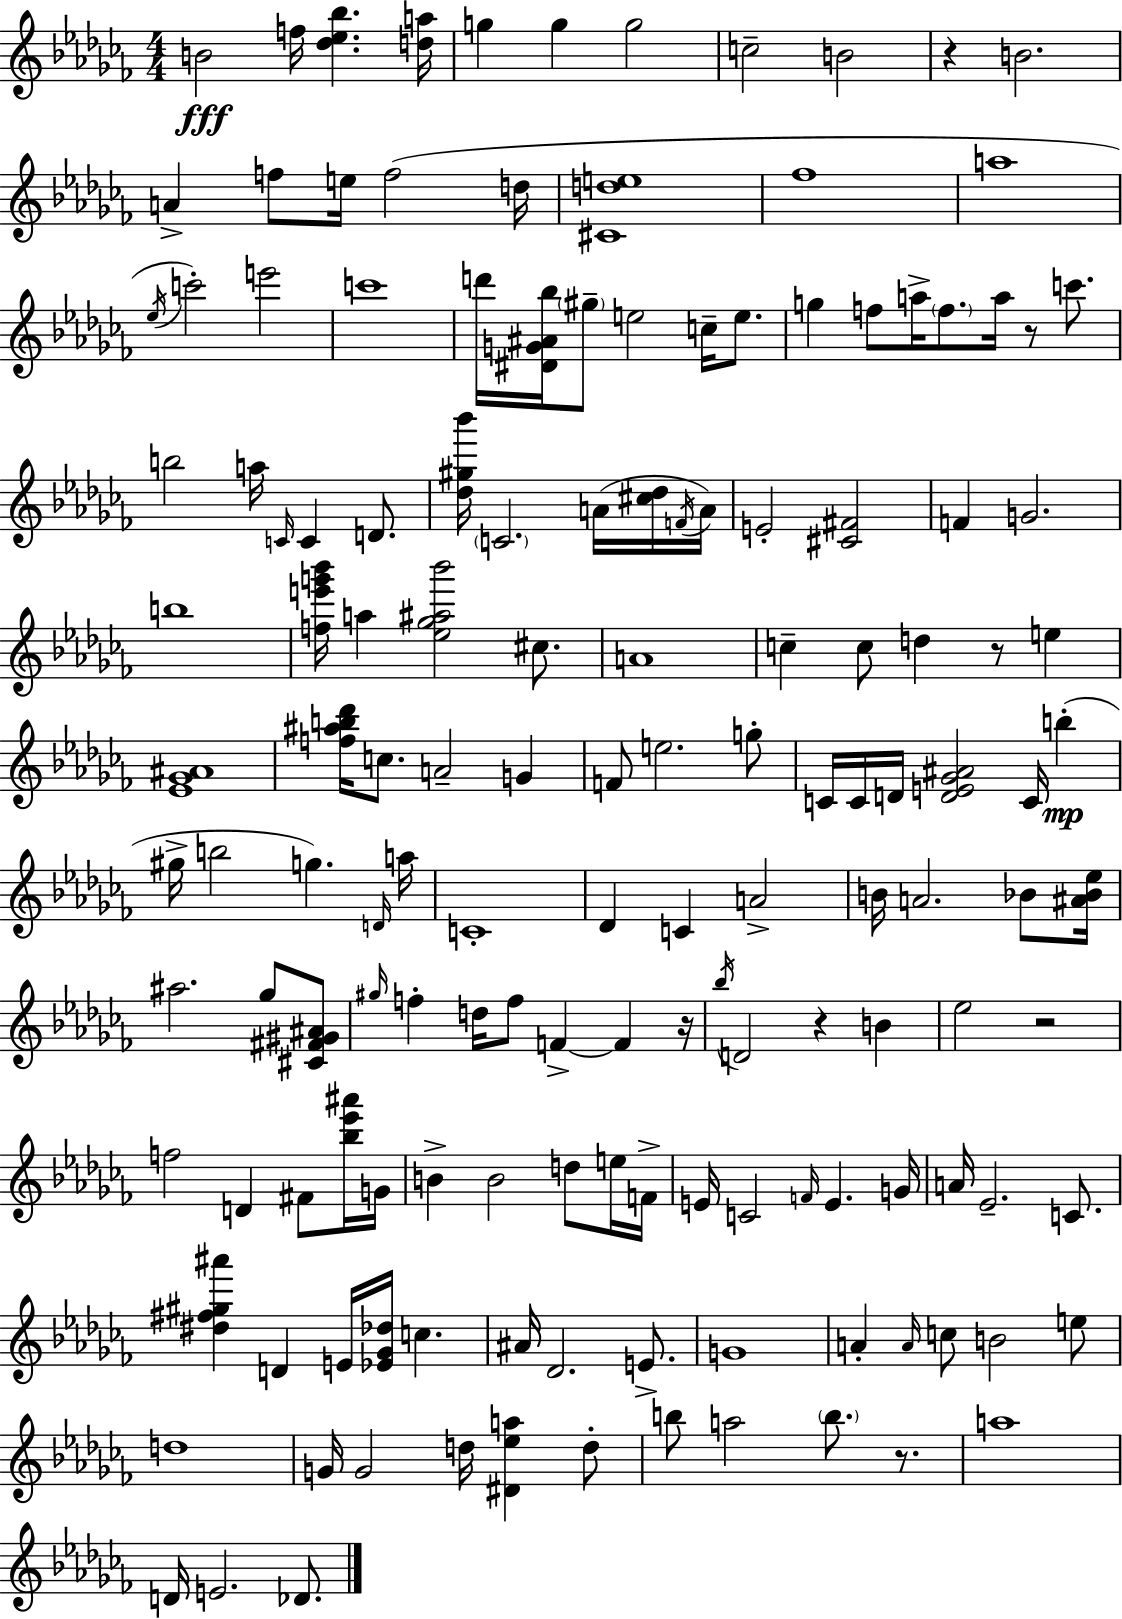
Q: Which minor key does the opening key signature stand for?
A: Ab minor